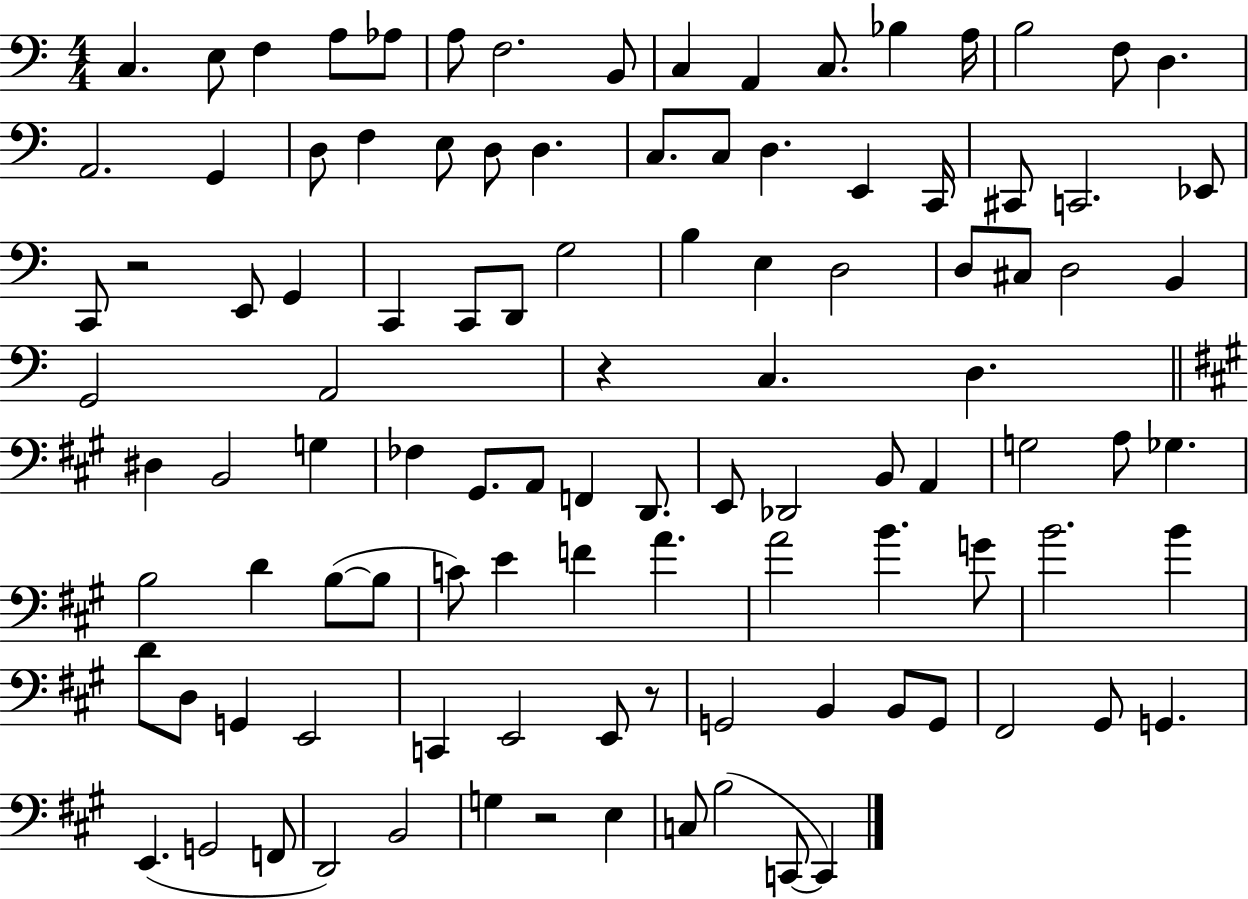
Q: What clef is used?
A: bass